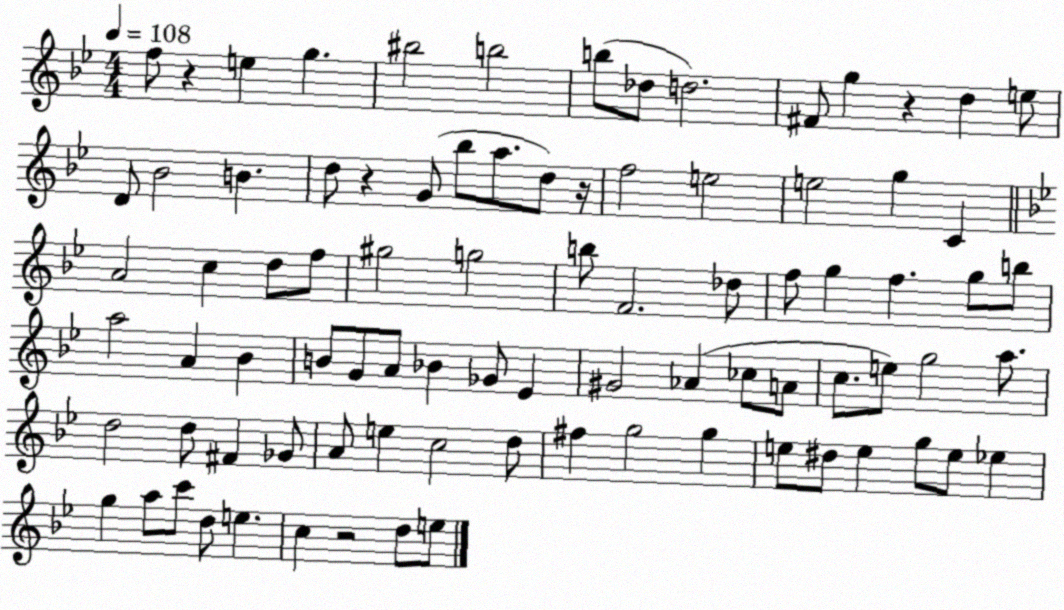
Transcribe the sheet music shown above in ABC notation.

X:1
T:
M:4/4
L:1/8
Q:1/4=108
K:Bb
f z2 =e2 g3 | ^b4 =b4 | (=b _d =d6) | ^F g2 z2 d2 =e |
D B4 =B3 | d z2 (G b a3/2 d) z/2 | f4 =e4 | =e4 g2 C2 ||
K:Bb
A4 c2 d f | ^g4 =g4 | =b F6 _d | f g2 f3 g =b |
a4 A2 B2 | =B G A _B2 _G E2 | ^G4 (_A2 _c =A | c3/2 =e) g4 a3/2 |
d4 d ^F2 _G | A =e2 c4 d | ^f2 g4 g2 | =e ^d =e2 g =e _e2 |
g2 a c' d =e3 | c2 z4 d =e |]